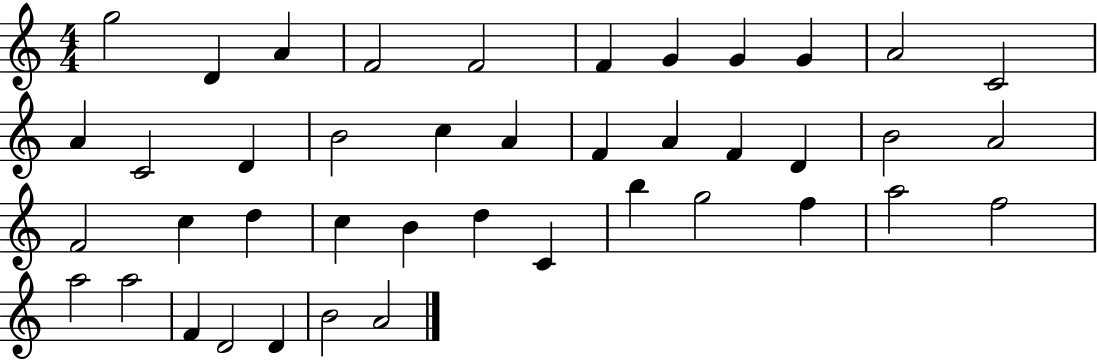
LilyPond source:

{
  \clef treble
  \numericTimeSignature
  \time 4/4
  \key c \major
  g''2 d'4 a'4 | f'2 f'2 | f'4 g'4 g'4 g'4 | a'2 c'2 | \break a'4 c'2 d'4 | b'2 c''4 a'4 | f'4 a'4 f'4 d'4 | b'2 a'2 | \break f'2 c''4 d''4 | c''4 b'4 d''4 c'4 | b''4 g''2 f''4 | a''2 f''2 | \break a''2 a''2 | f'4 d'2 d'4 | b'2 a'2 | \bar "|."
}